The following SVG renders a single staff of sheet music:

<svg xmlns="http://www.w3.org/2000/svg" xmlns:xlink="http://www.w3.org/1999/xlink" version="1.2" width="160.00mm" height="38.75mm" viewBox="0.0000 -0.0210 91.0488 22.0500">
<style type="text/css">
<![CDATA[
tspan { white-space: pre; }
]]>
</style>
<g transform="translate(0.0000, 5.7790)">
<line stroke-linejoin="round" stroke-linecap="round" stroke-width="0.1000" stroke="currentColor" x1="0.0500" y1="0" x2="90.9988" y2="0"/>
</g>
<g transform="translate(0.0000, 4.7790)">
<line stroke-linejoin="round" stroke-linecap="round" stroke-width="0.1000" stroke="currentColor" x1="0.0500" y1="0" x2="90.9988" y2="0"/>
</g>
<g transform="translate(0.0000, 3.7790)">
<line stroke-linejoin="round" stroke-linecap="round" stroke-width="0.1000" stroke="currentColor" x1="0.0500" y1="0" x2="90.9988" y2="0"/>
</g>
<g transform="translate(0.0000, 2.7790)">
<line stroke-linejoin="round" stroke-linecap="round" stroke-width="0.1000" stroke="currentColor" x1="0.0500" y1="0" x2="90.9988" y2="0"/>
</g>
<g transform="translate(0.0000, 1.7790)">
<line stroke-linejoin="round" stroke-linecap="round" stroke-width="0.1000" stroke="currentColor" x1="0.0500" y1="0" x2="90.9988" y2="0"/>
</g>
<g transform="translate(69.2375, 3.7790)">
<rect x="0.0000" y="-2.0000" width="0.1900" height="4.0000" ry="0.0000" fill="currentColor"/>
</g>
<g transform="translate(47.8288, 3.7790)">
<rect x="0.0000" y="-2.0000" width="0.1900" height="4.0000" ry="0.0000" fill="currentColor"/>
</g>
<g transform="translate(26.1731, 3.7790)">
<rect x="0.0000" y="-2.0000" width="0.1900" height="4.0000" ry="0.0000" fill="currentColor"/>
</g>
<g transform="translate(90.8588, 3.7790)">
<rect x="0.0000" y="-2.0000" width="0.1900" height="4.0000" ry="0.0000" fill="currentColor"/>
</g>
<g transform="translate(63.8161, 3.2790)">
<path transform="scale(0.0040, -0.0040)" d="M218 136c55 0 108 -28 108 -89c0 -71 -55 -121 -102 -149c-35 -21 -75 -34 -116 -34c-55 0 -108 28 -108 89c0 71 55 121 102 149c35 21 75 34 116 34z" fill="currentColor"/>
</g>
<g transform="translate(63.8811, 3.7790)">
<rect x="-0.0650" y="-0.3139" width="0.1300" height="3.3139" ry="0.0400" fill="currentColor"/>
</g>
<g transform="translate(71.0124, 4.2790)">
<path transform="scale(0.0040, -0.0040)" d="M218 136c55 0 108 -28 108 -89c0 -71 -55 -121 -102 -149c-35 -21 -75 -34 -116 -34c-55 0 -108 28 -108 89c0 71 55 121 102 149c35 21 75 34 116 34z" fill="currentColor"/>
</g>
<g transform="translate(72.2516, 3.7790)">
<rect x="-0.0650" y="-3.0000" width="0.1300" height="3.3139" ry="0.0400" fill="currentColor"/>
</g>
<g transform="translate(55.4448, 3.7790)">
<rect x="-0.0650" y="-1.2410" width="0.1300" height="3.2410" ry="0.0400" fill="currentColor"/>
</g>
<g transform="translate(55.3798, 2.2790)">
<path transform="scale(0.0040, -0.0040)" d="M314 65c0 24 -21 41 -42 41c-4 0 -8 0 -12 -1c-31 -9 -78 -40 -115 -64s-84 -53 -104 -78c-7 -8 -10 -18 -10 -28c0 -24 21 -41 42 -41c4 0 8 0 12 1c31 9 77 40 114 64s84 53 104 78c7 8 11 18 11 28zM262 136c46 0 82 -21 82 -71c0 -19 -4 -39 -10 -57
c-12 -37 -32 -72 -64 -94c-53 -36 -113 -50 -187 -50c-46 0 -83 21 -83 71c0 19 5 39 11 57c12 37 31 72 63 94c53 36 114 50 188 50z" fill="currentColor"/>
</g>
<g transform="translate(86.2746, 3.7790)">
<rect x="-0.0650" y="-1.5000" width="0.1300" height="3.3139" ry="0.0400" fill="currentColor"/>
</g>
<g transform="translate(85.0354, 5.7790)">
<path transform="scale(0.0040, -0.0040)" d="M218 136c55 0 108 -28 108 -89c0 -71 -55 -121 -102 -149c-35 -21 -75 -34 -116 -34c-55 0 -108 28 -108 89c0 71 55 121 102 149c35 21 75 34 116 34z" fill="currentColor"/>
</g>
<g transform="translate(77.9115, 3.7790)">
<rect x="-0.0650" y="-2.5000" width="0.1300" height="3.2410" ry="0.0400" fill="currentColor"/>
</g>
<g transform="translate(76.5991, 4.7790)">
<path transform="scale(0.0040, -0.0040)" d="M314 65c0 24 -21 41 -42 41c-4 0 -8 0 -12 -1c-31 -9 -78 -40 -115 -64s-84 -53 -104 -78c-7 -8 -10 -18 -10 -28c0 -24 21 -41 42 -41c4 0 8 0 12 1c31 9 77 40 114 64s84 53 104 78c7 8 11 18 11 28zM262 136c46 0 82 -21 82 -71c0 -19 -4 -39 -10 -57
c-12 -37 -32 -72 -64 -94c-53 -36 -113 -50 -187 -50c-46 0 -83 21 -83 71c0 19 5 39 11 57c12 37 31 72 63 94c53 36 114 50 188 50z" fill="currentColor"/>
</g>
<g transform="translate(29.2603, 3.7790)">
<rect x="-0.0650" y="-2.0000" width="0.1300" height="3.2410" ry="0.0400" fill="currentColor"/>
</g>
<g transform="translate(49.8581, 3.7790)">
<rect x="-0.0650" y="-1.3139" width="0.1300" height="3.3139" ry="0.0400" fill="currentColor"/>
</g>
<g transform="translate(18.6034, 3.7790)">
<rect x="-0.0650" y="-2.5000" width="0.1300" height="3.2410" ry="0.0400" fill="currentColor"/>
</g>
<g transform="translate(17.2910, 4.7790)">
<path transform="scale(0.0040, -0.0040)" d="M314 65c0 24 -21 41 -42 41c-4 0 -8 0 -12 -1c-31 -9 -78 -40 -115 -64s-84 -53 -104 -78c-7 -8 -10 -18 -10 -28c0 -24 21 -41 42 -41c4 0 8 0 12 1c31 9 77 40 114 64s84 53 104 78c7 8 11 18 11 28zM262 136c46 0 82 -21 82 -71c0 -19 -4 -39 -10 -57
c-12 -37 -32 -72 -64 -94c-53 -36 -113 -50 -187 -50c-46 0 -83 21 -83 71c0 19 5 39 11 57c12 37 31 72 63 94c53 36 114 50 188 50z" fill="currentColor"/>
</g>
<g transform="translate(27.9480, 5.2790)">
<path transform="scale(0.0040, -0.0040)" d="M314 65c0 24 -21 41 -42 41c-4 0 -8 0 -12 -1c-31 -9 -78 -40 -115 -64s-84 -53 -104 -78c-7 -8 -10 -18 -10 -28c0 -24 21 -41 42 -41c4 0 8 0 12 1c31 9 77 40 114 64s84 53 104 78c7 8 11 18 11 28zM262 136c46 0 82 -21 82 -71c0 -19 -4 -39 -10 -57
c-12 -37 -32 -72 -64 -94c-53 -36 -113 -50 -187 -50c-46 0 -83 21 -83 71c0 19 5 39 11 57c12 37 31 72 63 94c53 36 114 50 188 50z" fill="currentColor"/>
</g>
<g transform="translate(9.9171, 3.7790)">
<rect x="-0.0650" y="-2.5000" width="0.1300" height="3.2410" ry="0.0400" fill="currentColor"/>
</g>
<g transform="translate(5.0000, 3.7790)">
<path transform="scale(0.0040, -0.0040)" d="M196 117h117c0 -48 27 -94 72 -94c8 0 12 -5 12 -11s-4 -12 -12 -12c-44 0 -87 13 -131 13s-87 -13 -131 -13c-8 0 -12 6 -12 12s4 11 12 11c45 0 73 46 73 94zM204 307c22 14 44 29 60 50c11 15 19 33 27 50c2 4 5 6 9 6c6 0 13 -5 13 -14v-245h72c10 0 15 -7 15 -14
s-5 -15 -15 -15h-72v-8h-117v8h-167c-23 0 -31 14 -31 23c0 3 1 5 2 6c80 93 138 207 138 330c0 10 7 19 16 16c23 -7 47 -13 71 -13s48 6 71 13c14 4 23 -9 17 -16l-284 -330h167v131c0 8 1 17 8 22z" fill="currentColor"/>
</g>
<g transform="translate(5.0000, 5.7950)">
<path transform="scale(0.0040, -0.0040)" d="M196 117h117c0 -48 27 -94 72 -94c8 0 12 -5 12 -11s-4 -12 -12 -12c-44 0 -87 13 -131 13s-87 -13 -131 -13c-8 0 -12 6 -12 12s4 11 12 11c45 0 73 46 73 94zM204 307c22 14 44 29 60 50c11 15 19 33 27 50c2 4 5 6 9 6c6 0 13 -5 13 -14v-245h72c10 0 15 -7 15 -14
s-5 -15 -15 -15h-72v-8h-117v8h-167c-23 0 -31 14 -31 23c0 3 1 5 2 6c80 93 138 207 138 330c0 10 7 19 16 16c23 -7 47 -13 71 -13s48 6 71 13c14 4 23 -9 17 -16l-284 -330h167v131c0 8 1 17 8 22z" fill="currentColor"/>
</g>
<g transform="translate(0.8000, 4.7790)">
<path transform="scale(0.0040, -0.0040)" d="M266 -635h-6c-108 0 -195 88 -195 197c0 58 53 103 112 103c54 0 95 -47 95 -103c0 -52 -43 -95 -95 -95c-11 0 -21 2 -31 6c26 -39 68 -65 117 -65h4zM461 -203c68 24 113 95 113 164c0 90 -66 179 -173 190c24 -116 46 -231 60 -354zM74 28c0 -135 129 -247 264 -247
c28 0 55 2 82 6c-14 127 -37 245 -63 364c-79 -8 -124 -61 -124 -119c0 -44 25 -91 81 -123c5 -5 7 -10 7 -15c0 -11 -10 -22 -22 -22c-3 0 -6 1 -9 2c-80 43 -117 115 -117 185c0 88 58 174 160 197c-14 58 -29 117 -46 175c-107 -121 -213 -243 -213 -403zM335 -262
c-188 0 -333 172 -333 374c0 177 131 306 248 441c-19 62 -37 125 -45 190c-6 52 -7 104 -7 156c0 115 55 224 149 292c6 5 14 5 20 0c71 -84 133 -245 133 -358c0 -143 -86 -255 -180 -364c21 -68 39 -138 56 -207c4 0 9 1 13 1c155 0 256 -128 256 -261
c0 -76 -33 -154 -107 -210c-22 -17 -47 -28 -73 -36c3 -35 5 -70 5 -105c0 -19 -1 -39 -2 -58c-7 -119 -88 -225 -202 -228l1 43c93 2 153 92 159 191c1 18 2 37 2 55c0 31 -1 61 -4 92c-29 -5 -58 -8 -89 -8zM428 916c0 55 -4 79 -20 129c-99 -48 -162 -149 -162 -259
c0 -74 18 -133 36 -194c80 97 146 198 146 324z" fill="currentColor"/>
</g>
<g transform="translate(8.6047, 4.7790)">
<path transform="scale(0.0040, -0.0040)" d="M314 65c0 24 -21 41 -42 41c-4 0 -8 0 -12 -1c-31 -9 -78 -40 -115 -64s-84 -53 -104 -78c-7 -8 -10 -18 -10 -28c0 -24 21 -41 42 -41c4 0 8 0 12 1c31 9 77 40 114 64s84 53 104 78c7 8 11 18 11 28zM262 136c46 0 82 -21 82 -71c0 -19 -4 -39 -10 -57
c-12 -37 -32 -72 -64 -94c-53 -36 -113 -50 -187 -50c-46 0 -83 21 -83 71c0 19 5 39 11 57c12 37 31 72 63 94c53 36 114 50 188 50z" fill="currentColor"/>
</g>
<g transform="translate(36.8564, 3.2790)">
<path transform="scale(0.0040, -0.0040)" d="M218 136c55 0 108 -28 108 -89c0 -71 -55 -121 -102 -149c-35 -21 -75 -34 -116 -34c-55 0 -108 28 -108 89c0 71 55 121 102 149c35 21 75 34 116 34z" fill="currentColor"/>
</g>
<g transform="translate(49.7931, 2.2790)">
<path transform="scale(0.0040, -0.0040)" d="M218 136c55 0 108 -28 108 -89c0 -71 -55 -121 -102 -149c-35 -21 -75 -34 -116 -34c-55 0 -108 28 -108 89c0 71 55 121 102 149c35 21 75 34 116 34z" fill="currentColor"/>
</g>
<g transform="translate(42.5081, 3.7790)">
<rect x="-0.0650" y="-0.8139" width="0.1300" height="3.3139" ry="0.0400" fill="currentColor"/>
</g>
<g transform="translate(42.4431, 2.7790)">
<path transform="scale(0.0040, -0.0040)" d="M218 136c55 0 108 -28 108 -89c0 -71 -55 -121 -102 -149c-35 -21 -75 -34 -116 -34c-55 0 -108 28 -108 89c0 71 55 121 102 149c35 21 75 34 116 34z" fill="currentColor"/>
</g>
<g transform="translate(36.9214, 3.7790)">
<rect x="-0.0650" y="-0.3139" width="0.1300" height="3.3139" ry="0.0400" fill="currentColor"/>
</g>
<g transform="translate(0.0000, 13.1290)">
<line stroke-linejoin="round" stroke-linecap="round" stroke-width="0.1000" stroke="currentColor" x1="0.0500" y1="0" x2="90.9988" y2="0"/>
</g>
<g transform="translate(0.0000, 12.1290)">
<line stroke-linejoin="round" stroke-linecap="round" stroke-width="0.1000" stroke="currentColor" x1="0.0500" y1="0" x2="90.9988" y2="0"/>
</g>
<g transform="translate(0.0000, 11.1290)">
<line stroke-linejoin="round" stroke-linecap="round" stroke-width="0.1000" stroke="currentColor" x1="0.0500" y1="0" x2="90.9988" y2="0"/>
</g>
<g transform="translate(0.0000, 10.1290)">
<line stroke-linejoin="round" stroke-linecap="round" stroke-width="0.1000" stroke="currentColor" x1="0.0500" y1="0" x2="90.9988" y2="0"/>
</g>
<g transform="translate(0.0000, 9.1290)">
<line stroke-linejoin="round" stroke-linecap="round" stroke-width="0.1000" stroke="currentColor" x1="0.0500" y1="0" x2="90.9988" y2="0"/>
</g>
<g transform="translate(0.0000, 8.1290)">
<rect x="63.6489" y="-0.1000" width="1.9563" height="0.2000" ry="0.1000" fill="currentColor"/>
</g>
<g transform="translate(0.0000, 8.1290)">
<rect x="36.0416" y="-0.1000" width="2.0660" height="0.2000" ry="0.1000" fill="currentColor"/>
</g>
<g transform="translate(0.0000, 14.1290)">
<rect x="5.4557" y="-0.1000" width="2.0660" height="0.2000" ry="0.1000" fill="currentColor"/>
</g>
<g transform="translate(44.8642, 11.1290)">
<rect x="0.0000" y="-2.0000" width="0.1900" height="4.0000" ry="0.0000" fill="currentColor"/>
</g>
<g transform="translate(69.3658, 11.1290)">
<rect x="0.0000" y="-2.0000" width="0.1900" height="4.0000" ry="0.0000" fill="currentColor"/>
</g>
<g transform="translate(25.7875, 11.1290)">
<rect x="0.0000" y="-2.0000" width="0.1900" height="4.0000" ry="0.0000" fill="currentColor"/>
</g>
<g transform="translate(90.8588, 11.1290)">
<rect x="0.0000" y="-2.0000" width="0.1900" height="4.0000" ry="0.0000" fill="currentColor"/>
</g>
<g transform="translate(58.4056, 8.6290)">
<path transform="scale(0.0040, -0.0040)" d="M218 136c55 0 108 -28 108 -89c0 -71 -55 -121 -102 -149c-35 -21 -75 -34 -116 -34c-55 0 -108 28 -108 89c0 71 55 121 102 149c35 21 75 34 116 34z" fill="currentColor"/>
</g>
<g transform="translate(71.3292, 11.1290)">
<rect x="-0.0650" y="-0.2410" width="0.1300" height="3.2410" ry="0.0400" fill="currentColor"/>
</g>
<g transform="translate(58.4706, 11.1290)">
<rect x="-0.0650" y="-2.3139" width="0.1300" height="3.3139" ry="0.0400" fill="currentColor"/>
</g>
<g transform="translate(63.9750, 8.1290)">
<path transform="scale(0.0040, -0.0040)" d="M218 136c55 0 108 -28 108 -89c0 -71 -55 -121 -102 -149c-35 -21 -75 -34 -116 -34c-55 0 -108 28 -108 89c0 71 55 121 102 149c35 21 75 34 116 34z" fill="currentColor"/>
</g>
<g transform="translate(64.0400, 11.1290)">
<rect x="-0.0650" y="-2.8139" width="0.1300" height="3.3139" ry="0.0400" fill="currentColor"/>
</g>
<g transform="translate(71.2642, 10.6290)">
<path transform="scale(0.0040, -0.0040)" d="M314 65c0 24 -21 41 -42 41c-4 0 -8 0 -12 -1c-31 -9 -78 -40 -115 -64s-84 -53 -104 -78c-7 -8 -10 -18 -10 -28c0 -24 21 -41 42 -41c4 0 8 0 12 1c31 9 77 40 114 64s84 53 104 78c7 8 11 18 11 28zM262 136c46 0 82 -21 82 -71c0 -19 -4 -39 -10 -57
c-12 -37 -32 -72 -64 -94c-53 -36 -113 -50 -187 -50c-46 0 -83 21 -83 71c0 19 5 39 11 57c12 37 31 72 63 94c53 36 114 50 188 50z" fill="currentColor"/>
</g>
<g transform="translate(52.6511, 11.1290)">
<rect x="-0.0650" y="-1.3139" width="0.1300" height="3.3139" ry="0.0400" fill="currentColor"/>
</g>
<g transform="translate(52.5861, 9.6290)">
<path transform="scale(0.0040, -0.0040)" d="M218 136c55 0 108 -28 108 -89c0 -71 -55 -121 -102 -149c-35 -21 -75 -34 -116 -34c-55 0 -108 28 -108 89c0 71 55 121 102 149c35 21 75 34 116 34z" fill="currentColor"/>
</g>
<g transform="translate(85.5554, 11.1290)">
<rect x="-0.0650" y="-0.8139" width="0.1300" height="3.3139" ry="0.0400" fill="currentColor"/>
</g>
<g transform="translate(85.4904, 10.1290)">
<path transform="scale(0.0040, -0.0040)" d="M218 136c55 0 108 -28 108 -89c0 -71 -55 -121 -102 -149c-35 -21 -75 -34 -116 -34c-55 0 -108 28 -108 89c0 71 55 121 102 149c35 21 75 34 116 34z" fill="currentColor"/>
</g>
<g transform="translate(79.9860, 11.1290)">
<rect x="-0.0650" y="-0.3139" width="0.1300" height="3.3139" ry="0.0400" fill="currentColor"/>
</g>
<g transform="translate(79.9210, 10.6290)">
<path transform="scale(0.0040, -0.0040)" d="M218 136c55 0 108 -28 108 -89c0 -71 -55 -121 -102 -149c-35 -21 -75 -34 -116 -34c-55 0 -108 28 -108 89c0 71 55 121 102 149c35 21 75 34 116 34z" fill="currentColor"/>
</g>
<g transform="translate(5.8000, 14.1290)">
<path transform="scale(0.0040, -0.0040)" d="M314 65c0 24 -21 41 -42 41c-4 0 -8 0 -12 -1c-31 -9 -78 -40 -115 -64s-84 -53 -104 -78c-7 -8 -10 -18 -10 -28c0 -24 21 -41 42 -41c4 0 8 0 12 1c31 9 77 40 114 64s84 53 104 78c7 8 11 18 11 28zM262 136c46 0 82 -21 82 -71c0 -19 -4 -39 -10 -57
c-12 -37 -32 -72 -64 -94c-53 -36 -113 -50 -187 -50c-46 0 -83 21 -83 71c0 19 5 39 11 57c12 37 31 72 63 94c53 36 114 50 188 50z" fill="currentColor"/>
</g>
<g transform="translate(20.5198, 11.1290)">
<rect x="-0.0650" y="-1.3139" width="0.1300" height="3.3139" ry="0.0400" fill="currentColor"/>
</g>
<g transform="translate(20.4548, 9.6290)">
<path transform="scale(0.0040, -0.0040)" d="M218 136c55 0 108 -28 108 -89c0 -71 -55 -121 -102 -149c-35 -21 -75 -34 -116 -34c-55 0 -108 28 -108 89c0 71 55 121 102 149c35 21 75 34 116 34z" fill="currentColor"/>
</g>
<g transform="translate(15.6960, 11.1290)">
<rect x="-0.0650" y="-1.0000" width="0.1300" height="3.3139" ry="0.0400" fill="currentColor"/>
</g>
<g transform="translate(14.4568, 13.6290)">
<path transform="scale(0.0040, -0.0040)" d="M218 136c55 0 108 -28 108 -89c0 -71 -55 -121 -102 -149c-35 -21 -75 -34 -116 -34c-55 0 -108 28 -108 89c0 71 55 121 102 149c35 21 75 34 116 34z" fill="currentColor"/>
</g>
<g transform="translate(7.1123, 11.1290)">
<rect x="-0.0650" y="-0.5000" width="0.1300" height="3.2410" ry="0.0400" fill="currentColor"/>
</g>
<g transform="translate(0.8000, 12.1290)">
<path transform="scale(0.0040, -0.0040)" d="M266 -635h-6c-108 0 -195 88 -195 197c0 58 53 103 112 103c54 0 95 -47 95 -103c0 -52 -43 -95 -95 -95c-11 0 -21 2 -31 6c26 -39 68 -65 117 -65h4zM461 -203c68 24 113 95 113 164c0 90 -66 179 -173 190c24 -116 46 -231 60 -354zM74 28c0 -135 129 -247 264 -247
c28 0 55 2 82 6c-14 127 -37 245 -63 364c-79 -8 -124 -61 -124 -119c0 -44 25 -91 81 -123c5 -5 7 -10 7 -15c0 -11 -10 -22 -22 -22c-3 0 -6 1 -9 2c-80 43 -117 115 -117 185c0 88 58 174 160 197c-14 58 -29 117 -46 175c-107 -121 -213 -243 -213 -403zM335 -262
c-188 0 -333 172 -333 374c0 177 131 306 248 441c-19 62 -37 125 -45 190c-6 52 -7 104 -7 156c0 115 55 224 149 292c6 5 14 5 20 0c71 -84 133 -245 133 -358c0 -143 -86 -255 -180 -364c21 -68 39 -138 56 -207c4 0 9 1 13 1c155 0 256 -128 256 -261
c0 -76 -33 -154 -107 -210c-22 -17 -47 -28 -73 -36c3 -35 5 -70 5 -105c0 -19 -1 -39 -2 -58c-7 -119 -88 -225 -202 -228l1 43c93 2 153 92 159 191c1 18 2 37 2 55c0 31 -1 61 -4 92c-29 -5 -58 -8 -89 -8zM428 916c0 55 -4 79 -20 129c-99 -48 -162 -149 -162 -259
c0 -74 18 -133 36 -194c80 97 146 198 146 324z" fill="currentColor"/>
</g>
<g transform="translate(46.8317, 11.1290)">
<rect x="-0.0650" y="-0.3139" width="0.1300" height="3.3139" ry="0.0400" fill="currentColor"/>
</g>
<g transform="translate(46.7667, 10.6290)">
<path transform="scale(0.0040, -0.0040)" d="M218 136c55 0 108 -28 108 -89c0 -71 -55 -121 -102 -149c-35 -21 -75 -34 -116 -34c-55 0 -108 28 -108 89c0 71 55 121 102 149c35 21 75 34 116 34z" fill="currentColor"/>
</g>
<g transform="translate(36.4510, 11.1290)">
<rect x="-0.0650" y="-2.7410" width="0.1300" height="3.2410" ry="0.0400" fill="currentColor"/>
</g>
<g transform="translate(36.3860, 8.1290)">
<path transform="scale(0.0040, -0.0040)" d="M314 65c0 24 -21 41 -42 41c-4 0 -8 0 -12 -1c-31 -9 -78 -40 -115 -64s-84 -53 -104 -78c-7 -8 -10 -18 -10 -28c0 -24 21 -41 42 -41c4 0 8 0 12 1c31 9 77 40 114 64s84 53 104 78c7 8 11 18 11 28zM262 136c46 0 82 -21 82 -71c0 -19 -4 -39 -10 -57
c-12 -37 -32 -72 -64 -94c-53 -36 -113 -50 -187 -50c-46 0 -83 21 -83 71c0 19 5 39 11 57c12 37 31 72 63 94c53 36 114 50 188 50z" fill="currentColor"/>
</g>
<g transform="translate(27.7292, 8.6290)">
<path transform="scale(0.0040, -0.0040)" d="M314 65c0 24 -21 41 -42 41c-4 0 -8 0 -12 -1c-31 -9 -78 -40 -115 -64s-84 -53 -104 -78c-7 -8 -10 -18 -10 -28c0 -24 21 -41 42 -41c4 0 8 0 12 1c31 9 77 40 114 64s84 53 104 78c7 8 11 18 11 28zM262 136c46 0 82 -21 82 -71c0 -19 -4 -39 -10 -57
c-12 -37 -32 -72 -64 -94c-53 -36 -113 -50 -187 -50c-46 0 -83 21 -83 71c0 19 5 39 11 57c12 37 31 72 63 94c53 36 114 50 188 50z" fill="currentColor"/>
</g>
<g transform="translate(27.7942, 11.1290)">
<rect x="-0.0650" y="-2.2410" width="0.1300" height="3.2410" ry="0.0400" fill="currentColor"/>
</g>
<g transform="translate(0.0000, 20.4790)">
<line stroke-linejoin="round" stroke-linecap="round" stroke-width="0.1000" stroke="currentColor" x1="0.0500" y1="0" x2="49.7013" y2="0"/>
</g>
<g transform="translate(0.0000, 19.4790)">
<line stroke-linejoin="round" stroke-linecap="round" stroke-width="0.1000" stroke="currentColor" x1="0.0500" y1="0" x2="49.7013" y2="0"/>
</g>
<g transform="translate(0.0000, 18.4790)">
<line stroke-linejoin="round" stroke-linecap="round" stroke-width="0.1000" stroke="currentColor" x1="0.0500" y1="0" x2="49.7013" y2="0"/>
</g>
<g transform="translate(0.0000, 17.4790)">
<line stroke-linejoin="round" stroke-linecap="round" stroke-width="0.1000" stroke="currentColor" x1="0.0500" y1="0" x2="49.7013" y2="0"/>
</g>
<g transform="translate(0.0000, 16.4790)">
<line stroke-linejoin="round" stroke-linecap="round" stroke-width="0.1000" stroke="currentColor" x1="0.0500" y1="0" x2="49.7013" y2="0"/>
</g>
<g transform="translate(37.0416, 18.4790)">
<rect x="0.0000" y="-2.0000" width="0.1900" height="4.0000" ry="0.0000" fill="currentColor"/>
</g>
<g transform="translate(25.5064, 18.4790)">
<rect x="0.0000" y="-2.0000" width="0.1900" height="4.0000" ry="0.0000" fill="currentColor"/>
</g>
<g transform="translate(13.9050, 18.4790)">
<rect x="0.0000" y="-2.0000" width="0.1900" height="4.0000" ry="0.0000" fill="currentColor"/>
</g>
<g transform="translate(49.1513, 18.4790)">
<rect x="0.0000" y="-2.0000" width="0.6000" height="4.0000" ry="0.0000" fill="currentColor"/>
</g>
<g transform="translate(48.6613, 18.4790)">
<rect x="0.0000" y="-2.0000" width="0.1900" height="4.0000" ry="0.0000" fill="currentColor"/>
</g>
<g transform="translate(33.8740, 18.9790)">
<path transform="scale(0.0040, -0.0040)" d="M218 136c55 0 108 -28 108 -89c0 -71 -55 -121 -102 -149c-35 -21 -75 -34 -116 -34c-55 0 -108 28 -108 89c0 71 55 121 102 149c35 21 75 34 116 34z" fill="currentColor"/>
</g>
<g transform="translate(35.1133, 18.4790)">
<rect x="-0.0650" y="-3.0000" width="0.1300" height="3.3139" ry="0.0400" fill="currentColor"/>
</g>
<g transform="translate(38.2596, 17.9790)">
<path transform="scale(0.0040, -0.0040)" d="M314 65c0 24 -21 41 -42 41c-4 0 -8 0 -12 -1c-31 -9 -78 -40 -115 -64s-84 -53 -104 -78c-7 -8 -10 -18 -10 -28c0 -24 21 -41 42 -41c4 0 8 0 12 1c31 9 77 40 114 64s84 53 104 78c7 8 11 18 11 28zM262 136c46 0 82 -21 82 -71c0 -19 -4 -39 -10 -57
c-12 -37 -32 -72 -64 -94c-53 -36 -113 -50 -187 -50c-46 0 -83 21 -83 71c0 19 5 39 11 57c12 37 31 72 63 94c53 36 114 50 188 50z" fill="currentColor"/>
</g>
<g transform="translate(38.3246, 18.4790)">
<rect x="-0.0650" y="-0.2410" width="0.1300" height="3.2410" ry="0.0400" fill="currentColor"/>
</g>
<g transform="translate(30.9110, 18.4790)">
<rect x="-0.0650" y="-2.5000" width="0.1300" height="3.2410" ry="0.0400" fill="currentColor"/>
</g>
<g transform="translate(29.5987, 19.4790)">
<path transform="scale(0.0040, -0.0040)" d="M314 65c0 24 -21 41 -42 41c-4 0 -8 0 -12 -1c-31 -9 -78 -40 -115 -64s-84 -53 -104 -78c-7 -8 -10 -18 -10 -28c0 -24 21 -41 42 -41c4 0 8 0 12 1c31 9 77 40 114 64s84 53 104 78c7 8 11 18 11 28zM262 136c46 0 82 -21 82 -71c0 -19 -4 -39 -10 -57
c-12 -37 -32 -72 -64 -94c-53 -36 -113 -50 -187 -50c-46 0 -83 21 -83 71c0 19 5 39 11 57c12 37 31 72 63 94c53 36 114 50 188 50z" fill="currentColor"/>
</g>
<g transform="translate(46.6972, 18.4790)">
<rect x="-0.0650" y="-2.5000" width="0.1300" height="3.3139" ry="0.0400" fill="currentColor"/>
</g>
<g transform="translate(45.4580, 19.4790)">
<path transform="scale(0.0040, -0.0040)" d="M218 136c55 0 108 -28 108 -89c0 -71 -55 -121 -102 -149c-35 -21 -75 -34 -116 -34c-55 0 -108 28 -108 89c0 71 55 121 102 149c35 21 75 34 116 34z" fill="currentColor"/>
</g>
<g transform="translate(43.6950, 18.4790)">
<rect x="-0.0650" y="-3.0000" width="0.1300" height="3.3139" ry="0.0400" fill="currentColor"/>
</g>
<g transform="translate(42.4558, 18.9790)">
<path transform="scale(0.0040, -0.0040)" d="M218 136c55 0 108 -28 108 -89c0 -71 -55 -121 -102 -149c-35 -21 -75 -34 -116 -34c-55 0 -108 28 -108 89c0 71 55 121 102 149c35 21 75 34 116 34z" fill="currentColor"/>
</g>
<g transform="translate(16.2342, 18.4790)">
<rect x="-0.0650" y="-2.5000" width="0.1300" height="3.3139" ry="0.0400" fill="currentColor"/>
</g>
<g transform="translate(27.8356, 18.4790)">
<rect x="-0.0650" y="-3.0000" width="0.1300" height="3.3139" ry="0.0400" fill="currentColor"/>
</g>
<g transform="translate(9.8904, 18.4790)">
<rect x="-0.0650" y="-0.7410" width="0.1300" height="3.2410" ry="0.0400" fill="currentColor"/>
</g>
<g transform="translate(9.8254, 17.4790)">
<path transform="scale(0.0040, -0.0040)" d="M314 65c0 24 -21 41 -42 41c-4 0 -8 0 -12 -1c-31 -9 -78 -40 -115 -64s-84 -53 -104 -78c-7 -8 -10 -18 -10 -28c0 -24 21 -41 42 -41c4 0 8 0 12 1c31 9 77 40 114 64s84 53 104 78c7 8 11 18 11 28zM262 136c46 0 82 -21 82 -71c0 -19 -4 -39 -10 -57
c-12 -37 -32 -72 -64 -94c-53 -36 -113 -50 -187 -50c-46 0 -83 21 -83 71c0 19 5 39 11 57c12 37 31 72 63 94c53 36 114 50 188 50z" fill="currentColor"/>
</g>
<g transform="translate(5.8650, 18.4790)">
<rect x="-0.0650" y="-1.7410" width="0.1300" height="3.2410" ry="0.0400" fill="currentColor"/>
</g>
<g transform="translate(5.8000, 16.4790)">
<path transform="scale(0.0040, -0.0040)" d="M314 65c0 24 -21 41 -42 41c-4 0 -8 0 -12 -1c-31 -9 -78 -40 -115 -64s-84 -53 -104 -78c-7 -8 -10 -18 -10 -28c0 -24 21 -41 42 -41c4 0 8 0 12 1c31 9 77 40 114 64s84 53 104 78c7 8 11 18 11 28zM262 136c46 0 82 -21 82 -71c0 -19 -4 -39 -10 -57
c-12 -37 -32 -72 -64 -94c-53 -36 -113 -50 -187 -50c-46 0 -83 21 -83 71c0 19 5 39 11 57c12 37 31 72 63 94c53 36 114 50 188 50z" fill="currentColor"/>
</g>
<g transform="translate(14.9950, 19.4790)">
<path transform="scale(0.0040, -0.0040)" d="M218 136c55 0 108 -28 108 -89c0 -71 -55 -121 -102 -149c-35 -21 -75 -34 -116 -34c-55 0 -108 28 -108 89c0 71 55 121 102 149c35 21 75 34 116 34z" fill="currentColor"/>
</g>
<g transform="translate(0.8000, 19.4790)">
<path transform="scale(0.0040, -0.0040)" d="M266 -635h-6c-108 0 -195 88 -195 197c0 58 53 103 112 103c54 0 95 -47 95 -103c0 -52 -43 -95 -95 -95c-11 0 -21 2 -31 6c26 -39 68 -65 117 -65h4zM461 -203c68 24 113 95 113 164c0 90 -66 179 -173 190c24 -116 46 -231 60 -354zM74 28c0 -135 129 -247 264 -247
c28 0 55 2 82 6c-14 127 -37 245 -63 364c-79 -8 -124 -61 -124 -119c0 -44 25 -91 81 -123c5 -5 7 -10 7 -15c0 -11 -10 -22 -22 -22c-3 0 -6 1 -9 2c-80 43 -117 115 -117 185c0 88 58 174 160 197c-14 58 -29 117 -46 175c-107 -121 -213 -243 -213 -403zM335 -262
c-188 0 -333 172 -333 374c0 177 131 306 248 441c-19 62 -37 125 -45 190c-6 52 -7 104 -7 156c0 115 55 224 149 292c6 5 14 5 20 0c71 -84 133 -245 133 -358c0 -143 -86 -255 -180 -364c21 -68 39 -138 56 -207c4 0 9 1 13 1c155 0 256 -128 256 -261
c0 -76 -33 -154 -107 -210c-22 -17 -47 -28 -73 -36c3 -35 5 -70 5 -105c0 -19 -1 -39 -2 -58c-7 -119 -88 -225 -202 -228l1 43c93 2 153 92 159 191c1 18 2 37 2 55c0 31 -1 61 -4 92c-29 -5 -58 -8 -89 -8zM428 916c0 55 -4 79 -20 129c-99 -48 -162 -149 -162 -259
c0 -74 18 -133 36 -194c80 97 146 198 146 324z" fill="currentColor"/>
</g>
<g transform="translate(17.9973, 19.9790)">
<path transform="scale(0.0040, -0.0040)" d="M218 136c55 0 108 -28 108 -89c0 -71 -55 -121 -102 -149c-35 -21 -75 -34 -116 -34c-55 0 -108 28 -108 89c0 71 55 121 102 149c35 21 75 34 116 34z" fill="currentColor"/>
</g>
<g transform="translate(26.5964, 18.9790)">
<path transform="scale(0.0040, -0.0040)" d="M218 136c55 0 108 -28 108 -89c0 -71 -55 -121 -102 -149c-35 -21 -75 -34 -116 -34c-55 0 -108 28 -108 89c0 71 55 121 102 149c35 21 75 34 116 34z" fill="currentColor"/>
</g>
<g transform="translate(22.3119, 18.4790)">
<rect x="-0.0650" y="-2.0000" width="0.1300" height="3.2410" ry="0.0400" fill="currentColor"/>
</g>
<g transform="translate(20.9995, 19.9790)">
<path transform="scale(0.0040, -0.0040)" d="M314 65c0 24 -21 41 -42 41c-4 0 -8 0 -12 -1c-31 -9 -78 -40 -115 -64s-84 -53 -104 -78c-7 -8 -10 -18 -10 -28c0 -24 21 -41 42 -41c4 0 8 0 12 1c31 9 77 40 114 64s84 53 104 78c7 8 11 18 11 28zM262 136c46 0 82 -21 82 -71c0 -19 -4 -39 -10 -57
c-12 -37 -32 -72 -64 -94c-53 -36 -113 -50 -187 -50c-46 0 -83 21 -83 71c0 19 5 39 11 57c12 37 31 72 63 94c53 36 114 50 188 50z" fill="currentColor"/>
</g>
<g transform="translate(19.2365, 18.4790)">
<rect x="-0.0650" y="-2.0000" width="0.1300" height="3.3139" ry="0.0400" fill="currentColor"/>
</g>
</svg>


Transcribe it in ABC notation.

X:1
T:
M:4/4
L:1/8
K:C
G4 G4 | F4 c2 d2 | e2 e4 c2 | A2 G4 E2 |
C4 D2 e2 | g4 a4 | c2 e2 g2 a2 | c4 c2 d2 |
f4 d4 | G2 F2 F4 | A2 G4 A2 | c4 A2 G2 |]